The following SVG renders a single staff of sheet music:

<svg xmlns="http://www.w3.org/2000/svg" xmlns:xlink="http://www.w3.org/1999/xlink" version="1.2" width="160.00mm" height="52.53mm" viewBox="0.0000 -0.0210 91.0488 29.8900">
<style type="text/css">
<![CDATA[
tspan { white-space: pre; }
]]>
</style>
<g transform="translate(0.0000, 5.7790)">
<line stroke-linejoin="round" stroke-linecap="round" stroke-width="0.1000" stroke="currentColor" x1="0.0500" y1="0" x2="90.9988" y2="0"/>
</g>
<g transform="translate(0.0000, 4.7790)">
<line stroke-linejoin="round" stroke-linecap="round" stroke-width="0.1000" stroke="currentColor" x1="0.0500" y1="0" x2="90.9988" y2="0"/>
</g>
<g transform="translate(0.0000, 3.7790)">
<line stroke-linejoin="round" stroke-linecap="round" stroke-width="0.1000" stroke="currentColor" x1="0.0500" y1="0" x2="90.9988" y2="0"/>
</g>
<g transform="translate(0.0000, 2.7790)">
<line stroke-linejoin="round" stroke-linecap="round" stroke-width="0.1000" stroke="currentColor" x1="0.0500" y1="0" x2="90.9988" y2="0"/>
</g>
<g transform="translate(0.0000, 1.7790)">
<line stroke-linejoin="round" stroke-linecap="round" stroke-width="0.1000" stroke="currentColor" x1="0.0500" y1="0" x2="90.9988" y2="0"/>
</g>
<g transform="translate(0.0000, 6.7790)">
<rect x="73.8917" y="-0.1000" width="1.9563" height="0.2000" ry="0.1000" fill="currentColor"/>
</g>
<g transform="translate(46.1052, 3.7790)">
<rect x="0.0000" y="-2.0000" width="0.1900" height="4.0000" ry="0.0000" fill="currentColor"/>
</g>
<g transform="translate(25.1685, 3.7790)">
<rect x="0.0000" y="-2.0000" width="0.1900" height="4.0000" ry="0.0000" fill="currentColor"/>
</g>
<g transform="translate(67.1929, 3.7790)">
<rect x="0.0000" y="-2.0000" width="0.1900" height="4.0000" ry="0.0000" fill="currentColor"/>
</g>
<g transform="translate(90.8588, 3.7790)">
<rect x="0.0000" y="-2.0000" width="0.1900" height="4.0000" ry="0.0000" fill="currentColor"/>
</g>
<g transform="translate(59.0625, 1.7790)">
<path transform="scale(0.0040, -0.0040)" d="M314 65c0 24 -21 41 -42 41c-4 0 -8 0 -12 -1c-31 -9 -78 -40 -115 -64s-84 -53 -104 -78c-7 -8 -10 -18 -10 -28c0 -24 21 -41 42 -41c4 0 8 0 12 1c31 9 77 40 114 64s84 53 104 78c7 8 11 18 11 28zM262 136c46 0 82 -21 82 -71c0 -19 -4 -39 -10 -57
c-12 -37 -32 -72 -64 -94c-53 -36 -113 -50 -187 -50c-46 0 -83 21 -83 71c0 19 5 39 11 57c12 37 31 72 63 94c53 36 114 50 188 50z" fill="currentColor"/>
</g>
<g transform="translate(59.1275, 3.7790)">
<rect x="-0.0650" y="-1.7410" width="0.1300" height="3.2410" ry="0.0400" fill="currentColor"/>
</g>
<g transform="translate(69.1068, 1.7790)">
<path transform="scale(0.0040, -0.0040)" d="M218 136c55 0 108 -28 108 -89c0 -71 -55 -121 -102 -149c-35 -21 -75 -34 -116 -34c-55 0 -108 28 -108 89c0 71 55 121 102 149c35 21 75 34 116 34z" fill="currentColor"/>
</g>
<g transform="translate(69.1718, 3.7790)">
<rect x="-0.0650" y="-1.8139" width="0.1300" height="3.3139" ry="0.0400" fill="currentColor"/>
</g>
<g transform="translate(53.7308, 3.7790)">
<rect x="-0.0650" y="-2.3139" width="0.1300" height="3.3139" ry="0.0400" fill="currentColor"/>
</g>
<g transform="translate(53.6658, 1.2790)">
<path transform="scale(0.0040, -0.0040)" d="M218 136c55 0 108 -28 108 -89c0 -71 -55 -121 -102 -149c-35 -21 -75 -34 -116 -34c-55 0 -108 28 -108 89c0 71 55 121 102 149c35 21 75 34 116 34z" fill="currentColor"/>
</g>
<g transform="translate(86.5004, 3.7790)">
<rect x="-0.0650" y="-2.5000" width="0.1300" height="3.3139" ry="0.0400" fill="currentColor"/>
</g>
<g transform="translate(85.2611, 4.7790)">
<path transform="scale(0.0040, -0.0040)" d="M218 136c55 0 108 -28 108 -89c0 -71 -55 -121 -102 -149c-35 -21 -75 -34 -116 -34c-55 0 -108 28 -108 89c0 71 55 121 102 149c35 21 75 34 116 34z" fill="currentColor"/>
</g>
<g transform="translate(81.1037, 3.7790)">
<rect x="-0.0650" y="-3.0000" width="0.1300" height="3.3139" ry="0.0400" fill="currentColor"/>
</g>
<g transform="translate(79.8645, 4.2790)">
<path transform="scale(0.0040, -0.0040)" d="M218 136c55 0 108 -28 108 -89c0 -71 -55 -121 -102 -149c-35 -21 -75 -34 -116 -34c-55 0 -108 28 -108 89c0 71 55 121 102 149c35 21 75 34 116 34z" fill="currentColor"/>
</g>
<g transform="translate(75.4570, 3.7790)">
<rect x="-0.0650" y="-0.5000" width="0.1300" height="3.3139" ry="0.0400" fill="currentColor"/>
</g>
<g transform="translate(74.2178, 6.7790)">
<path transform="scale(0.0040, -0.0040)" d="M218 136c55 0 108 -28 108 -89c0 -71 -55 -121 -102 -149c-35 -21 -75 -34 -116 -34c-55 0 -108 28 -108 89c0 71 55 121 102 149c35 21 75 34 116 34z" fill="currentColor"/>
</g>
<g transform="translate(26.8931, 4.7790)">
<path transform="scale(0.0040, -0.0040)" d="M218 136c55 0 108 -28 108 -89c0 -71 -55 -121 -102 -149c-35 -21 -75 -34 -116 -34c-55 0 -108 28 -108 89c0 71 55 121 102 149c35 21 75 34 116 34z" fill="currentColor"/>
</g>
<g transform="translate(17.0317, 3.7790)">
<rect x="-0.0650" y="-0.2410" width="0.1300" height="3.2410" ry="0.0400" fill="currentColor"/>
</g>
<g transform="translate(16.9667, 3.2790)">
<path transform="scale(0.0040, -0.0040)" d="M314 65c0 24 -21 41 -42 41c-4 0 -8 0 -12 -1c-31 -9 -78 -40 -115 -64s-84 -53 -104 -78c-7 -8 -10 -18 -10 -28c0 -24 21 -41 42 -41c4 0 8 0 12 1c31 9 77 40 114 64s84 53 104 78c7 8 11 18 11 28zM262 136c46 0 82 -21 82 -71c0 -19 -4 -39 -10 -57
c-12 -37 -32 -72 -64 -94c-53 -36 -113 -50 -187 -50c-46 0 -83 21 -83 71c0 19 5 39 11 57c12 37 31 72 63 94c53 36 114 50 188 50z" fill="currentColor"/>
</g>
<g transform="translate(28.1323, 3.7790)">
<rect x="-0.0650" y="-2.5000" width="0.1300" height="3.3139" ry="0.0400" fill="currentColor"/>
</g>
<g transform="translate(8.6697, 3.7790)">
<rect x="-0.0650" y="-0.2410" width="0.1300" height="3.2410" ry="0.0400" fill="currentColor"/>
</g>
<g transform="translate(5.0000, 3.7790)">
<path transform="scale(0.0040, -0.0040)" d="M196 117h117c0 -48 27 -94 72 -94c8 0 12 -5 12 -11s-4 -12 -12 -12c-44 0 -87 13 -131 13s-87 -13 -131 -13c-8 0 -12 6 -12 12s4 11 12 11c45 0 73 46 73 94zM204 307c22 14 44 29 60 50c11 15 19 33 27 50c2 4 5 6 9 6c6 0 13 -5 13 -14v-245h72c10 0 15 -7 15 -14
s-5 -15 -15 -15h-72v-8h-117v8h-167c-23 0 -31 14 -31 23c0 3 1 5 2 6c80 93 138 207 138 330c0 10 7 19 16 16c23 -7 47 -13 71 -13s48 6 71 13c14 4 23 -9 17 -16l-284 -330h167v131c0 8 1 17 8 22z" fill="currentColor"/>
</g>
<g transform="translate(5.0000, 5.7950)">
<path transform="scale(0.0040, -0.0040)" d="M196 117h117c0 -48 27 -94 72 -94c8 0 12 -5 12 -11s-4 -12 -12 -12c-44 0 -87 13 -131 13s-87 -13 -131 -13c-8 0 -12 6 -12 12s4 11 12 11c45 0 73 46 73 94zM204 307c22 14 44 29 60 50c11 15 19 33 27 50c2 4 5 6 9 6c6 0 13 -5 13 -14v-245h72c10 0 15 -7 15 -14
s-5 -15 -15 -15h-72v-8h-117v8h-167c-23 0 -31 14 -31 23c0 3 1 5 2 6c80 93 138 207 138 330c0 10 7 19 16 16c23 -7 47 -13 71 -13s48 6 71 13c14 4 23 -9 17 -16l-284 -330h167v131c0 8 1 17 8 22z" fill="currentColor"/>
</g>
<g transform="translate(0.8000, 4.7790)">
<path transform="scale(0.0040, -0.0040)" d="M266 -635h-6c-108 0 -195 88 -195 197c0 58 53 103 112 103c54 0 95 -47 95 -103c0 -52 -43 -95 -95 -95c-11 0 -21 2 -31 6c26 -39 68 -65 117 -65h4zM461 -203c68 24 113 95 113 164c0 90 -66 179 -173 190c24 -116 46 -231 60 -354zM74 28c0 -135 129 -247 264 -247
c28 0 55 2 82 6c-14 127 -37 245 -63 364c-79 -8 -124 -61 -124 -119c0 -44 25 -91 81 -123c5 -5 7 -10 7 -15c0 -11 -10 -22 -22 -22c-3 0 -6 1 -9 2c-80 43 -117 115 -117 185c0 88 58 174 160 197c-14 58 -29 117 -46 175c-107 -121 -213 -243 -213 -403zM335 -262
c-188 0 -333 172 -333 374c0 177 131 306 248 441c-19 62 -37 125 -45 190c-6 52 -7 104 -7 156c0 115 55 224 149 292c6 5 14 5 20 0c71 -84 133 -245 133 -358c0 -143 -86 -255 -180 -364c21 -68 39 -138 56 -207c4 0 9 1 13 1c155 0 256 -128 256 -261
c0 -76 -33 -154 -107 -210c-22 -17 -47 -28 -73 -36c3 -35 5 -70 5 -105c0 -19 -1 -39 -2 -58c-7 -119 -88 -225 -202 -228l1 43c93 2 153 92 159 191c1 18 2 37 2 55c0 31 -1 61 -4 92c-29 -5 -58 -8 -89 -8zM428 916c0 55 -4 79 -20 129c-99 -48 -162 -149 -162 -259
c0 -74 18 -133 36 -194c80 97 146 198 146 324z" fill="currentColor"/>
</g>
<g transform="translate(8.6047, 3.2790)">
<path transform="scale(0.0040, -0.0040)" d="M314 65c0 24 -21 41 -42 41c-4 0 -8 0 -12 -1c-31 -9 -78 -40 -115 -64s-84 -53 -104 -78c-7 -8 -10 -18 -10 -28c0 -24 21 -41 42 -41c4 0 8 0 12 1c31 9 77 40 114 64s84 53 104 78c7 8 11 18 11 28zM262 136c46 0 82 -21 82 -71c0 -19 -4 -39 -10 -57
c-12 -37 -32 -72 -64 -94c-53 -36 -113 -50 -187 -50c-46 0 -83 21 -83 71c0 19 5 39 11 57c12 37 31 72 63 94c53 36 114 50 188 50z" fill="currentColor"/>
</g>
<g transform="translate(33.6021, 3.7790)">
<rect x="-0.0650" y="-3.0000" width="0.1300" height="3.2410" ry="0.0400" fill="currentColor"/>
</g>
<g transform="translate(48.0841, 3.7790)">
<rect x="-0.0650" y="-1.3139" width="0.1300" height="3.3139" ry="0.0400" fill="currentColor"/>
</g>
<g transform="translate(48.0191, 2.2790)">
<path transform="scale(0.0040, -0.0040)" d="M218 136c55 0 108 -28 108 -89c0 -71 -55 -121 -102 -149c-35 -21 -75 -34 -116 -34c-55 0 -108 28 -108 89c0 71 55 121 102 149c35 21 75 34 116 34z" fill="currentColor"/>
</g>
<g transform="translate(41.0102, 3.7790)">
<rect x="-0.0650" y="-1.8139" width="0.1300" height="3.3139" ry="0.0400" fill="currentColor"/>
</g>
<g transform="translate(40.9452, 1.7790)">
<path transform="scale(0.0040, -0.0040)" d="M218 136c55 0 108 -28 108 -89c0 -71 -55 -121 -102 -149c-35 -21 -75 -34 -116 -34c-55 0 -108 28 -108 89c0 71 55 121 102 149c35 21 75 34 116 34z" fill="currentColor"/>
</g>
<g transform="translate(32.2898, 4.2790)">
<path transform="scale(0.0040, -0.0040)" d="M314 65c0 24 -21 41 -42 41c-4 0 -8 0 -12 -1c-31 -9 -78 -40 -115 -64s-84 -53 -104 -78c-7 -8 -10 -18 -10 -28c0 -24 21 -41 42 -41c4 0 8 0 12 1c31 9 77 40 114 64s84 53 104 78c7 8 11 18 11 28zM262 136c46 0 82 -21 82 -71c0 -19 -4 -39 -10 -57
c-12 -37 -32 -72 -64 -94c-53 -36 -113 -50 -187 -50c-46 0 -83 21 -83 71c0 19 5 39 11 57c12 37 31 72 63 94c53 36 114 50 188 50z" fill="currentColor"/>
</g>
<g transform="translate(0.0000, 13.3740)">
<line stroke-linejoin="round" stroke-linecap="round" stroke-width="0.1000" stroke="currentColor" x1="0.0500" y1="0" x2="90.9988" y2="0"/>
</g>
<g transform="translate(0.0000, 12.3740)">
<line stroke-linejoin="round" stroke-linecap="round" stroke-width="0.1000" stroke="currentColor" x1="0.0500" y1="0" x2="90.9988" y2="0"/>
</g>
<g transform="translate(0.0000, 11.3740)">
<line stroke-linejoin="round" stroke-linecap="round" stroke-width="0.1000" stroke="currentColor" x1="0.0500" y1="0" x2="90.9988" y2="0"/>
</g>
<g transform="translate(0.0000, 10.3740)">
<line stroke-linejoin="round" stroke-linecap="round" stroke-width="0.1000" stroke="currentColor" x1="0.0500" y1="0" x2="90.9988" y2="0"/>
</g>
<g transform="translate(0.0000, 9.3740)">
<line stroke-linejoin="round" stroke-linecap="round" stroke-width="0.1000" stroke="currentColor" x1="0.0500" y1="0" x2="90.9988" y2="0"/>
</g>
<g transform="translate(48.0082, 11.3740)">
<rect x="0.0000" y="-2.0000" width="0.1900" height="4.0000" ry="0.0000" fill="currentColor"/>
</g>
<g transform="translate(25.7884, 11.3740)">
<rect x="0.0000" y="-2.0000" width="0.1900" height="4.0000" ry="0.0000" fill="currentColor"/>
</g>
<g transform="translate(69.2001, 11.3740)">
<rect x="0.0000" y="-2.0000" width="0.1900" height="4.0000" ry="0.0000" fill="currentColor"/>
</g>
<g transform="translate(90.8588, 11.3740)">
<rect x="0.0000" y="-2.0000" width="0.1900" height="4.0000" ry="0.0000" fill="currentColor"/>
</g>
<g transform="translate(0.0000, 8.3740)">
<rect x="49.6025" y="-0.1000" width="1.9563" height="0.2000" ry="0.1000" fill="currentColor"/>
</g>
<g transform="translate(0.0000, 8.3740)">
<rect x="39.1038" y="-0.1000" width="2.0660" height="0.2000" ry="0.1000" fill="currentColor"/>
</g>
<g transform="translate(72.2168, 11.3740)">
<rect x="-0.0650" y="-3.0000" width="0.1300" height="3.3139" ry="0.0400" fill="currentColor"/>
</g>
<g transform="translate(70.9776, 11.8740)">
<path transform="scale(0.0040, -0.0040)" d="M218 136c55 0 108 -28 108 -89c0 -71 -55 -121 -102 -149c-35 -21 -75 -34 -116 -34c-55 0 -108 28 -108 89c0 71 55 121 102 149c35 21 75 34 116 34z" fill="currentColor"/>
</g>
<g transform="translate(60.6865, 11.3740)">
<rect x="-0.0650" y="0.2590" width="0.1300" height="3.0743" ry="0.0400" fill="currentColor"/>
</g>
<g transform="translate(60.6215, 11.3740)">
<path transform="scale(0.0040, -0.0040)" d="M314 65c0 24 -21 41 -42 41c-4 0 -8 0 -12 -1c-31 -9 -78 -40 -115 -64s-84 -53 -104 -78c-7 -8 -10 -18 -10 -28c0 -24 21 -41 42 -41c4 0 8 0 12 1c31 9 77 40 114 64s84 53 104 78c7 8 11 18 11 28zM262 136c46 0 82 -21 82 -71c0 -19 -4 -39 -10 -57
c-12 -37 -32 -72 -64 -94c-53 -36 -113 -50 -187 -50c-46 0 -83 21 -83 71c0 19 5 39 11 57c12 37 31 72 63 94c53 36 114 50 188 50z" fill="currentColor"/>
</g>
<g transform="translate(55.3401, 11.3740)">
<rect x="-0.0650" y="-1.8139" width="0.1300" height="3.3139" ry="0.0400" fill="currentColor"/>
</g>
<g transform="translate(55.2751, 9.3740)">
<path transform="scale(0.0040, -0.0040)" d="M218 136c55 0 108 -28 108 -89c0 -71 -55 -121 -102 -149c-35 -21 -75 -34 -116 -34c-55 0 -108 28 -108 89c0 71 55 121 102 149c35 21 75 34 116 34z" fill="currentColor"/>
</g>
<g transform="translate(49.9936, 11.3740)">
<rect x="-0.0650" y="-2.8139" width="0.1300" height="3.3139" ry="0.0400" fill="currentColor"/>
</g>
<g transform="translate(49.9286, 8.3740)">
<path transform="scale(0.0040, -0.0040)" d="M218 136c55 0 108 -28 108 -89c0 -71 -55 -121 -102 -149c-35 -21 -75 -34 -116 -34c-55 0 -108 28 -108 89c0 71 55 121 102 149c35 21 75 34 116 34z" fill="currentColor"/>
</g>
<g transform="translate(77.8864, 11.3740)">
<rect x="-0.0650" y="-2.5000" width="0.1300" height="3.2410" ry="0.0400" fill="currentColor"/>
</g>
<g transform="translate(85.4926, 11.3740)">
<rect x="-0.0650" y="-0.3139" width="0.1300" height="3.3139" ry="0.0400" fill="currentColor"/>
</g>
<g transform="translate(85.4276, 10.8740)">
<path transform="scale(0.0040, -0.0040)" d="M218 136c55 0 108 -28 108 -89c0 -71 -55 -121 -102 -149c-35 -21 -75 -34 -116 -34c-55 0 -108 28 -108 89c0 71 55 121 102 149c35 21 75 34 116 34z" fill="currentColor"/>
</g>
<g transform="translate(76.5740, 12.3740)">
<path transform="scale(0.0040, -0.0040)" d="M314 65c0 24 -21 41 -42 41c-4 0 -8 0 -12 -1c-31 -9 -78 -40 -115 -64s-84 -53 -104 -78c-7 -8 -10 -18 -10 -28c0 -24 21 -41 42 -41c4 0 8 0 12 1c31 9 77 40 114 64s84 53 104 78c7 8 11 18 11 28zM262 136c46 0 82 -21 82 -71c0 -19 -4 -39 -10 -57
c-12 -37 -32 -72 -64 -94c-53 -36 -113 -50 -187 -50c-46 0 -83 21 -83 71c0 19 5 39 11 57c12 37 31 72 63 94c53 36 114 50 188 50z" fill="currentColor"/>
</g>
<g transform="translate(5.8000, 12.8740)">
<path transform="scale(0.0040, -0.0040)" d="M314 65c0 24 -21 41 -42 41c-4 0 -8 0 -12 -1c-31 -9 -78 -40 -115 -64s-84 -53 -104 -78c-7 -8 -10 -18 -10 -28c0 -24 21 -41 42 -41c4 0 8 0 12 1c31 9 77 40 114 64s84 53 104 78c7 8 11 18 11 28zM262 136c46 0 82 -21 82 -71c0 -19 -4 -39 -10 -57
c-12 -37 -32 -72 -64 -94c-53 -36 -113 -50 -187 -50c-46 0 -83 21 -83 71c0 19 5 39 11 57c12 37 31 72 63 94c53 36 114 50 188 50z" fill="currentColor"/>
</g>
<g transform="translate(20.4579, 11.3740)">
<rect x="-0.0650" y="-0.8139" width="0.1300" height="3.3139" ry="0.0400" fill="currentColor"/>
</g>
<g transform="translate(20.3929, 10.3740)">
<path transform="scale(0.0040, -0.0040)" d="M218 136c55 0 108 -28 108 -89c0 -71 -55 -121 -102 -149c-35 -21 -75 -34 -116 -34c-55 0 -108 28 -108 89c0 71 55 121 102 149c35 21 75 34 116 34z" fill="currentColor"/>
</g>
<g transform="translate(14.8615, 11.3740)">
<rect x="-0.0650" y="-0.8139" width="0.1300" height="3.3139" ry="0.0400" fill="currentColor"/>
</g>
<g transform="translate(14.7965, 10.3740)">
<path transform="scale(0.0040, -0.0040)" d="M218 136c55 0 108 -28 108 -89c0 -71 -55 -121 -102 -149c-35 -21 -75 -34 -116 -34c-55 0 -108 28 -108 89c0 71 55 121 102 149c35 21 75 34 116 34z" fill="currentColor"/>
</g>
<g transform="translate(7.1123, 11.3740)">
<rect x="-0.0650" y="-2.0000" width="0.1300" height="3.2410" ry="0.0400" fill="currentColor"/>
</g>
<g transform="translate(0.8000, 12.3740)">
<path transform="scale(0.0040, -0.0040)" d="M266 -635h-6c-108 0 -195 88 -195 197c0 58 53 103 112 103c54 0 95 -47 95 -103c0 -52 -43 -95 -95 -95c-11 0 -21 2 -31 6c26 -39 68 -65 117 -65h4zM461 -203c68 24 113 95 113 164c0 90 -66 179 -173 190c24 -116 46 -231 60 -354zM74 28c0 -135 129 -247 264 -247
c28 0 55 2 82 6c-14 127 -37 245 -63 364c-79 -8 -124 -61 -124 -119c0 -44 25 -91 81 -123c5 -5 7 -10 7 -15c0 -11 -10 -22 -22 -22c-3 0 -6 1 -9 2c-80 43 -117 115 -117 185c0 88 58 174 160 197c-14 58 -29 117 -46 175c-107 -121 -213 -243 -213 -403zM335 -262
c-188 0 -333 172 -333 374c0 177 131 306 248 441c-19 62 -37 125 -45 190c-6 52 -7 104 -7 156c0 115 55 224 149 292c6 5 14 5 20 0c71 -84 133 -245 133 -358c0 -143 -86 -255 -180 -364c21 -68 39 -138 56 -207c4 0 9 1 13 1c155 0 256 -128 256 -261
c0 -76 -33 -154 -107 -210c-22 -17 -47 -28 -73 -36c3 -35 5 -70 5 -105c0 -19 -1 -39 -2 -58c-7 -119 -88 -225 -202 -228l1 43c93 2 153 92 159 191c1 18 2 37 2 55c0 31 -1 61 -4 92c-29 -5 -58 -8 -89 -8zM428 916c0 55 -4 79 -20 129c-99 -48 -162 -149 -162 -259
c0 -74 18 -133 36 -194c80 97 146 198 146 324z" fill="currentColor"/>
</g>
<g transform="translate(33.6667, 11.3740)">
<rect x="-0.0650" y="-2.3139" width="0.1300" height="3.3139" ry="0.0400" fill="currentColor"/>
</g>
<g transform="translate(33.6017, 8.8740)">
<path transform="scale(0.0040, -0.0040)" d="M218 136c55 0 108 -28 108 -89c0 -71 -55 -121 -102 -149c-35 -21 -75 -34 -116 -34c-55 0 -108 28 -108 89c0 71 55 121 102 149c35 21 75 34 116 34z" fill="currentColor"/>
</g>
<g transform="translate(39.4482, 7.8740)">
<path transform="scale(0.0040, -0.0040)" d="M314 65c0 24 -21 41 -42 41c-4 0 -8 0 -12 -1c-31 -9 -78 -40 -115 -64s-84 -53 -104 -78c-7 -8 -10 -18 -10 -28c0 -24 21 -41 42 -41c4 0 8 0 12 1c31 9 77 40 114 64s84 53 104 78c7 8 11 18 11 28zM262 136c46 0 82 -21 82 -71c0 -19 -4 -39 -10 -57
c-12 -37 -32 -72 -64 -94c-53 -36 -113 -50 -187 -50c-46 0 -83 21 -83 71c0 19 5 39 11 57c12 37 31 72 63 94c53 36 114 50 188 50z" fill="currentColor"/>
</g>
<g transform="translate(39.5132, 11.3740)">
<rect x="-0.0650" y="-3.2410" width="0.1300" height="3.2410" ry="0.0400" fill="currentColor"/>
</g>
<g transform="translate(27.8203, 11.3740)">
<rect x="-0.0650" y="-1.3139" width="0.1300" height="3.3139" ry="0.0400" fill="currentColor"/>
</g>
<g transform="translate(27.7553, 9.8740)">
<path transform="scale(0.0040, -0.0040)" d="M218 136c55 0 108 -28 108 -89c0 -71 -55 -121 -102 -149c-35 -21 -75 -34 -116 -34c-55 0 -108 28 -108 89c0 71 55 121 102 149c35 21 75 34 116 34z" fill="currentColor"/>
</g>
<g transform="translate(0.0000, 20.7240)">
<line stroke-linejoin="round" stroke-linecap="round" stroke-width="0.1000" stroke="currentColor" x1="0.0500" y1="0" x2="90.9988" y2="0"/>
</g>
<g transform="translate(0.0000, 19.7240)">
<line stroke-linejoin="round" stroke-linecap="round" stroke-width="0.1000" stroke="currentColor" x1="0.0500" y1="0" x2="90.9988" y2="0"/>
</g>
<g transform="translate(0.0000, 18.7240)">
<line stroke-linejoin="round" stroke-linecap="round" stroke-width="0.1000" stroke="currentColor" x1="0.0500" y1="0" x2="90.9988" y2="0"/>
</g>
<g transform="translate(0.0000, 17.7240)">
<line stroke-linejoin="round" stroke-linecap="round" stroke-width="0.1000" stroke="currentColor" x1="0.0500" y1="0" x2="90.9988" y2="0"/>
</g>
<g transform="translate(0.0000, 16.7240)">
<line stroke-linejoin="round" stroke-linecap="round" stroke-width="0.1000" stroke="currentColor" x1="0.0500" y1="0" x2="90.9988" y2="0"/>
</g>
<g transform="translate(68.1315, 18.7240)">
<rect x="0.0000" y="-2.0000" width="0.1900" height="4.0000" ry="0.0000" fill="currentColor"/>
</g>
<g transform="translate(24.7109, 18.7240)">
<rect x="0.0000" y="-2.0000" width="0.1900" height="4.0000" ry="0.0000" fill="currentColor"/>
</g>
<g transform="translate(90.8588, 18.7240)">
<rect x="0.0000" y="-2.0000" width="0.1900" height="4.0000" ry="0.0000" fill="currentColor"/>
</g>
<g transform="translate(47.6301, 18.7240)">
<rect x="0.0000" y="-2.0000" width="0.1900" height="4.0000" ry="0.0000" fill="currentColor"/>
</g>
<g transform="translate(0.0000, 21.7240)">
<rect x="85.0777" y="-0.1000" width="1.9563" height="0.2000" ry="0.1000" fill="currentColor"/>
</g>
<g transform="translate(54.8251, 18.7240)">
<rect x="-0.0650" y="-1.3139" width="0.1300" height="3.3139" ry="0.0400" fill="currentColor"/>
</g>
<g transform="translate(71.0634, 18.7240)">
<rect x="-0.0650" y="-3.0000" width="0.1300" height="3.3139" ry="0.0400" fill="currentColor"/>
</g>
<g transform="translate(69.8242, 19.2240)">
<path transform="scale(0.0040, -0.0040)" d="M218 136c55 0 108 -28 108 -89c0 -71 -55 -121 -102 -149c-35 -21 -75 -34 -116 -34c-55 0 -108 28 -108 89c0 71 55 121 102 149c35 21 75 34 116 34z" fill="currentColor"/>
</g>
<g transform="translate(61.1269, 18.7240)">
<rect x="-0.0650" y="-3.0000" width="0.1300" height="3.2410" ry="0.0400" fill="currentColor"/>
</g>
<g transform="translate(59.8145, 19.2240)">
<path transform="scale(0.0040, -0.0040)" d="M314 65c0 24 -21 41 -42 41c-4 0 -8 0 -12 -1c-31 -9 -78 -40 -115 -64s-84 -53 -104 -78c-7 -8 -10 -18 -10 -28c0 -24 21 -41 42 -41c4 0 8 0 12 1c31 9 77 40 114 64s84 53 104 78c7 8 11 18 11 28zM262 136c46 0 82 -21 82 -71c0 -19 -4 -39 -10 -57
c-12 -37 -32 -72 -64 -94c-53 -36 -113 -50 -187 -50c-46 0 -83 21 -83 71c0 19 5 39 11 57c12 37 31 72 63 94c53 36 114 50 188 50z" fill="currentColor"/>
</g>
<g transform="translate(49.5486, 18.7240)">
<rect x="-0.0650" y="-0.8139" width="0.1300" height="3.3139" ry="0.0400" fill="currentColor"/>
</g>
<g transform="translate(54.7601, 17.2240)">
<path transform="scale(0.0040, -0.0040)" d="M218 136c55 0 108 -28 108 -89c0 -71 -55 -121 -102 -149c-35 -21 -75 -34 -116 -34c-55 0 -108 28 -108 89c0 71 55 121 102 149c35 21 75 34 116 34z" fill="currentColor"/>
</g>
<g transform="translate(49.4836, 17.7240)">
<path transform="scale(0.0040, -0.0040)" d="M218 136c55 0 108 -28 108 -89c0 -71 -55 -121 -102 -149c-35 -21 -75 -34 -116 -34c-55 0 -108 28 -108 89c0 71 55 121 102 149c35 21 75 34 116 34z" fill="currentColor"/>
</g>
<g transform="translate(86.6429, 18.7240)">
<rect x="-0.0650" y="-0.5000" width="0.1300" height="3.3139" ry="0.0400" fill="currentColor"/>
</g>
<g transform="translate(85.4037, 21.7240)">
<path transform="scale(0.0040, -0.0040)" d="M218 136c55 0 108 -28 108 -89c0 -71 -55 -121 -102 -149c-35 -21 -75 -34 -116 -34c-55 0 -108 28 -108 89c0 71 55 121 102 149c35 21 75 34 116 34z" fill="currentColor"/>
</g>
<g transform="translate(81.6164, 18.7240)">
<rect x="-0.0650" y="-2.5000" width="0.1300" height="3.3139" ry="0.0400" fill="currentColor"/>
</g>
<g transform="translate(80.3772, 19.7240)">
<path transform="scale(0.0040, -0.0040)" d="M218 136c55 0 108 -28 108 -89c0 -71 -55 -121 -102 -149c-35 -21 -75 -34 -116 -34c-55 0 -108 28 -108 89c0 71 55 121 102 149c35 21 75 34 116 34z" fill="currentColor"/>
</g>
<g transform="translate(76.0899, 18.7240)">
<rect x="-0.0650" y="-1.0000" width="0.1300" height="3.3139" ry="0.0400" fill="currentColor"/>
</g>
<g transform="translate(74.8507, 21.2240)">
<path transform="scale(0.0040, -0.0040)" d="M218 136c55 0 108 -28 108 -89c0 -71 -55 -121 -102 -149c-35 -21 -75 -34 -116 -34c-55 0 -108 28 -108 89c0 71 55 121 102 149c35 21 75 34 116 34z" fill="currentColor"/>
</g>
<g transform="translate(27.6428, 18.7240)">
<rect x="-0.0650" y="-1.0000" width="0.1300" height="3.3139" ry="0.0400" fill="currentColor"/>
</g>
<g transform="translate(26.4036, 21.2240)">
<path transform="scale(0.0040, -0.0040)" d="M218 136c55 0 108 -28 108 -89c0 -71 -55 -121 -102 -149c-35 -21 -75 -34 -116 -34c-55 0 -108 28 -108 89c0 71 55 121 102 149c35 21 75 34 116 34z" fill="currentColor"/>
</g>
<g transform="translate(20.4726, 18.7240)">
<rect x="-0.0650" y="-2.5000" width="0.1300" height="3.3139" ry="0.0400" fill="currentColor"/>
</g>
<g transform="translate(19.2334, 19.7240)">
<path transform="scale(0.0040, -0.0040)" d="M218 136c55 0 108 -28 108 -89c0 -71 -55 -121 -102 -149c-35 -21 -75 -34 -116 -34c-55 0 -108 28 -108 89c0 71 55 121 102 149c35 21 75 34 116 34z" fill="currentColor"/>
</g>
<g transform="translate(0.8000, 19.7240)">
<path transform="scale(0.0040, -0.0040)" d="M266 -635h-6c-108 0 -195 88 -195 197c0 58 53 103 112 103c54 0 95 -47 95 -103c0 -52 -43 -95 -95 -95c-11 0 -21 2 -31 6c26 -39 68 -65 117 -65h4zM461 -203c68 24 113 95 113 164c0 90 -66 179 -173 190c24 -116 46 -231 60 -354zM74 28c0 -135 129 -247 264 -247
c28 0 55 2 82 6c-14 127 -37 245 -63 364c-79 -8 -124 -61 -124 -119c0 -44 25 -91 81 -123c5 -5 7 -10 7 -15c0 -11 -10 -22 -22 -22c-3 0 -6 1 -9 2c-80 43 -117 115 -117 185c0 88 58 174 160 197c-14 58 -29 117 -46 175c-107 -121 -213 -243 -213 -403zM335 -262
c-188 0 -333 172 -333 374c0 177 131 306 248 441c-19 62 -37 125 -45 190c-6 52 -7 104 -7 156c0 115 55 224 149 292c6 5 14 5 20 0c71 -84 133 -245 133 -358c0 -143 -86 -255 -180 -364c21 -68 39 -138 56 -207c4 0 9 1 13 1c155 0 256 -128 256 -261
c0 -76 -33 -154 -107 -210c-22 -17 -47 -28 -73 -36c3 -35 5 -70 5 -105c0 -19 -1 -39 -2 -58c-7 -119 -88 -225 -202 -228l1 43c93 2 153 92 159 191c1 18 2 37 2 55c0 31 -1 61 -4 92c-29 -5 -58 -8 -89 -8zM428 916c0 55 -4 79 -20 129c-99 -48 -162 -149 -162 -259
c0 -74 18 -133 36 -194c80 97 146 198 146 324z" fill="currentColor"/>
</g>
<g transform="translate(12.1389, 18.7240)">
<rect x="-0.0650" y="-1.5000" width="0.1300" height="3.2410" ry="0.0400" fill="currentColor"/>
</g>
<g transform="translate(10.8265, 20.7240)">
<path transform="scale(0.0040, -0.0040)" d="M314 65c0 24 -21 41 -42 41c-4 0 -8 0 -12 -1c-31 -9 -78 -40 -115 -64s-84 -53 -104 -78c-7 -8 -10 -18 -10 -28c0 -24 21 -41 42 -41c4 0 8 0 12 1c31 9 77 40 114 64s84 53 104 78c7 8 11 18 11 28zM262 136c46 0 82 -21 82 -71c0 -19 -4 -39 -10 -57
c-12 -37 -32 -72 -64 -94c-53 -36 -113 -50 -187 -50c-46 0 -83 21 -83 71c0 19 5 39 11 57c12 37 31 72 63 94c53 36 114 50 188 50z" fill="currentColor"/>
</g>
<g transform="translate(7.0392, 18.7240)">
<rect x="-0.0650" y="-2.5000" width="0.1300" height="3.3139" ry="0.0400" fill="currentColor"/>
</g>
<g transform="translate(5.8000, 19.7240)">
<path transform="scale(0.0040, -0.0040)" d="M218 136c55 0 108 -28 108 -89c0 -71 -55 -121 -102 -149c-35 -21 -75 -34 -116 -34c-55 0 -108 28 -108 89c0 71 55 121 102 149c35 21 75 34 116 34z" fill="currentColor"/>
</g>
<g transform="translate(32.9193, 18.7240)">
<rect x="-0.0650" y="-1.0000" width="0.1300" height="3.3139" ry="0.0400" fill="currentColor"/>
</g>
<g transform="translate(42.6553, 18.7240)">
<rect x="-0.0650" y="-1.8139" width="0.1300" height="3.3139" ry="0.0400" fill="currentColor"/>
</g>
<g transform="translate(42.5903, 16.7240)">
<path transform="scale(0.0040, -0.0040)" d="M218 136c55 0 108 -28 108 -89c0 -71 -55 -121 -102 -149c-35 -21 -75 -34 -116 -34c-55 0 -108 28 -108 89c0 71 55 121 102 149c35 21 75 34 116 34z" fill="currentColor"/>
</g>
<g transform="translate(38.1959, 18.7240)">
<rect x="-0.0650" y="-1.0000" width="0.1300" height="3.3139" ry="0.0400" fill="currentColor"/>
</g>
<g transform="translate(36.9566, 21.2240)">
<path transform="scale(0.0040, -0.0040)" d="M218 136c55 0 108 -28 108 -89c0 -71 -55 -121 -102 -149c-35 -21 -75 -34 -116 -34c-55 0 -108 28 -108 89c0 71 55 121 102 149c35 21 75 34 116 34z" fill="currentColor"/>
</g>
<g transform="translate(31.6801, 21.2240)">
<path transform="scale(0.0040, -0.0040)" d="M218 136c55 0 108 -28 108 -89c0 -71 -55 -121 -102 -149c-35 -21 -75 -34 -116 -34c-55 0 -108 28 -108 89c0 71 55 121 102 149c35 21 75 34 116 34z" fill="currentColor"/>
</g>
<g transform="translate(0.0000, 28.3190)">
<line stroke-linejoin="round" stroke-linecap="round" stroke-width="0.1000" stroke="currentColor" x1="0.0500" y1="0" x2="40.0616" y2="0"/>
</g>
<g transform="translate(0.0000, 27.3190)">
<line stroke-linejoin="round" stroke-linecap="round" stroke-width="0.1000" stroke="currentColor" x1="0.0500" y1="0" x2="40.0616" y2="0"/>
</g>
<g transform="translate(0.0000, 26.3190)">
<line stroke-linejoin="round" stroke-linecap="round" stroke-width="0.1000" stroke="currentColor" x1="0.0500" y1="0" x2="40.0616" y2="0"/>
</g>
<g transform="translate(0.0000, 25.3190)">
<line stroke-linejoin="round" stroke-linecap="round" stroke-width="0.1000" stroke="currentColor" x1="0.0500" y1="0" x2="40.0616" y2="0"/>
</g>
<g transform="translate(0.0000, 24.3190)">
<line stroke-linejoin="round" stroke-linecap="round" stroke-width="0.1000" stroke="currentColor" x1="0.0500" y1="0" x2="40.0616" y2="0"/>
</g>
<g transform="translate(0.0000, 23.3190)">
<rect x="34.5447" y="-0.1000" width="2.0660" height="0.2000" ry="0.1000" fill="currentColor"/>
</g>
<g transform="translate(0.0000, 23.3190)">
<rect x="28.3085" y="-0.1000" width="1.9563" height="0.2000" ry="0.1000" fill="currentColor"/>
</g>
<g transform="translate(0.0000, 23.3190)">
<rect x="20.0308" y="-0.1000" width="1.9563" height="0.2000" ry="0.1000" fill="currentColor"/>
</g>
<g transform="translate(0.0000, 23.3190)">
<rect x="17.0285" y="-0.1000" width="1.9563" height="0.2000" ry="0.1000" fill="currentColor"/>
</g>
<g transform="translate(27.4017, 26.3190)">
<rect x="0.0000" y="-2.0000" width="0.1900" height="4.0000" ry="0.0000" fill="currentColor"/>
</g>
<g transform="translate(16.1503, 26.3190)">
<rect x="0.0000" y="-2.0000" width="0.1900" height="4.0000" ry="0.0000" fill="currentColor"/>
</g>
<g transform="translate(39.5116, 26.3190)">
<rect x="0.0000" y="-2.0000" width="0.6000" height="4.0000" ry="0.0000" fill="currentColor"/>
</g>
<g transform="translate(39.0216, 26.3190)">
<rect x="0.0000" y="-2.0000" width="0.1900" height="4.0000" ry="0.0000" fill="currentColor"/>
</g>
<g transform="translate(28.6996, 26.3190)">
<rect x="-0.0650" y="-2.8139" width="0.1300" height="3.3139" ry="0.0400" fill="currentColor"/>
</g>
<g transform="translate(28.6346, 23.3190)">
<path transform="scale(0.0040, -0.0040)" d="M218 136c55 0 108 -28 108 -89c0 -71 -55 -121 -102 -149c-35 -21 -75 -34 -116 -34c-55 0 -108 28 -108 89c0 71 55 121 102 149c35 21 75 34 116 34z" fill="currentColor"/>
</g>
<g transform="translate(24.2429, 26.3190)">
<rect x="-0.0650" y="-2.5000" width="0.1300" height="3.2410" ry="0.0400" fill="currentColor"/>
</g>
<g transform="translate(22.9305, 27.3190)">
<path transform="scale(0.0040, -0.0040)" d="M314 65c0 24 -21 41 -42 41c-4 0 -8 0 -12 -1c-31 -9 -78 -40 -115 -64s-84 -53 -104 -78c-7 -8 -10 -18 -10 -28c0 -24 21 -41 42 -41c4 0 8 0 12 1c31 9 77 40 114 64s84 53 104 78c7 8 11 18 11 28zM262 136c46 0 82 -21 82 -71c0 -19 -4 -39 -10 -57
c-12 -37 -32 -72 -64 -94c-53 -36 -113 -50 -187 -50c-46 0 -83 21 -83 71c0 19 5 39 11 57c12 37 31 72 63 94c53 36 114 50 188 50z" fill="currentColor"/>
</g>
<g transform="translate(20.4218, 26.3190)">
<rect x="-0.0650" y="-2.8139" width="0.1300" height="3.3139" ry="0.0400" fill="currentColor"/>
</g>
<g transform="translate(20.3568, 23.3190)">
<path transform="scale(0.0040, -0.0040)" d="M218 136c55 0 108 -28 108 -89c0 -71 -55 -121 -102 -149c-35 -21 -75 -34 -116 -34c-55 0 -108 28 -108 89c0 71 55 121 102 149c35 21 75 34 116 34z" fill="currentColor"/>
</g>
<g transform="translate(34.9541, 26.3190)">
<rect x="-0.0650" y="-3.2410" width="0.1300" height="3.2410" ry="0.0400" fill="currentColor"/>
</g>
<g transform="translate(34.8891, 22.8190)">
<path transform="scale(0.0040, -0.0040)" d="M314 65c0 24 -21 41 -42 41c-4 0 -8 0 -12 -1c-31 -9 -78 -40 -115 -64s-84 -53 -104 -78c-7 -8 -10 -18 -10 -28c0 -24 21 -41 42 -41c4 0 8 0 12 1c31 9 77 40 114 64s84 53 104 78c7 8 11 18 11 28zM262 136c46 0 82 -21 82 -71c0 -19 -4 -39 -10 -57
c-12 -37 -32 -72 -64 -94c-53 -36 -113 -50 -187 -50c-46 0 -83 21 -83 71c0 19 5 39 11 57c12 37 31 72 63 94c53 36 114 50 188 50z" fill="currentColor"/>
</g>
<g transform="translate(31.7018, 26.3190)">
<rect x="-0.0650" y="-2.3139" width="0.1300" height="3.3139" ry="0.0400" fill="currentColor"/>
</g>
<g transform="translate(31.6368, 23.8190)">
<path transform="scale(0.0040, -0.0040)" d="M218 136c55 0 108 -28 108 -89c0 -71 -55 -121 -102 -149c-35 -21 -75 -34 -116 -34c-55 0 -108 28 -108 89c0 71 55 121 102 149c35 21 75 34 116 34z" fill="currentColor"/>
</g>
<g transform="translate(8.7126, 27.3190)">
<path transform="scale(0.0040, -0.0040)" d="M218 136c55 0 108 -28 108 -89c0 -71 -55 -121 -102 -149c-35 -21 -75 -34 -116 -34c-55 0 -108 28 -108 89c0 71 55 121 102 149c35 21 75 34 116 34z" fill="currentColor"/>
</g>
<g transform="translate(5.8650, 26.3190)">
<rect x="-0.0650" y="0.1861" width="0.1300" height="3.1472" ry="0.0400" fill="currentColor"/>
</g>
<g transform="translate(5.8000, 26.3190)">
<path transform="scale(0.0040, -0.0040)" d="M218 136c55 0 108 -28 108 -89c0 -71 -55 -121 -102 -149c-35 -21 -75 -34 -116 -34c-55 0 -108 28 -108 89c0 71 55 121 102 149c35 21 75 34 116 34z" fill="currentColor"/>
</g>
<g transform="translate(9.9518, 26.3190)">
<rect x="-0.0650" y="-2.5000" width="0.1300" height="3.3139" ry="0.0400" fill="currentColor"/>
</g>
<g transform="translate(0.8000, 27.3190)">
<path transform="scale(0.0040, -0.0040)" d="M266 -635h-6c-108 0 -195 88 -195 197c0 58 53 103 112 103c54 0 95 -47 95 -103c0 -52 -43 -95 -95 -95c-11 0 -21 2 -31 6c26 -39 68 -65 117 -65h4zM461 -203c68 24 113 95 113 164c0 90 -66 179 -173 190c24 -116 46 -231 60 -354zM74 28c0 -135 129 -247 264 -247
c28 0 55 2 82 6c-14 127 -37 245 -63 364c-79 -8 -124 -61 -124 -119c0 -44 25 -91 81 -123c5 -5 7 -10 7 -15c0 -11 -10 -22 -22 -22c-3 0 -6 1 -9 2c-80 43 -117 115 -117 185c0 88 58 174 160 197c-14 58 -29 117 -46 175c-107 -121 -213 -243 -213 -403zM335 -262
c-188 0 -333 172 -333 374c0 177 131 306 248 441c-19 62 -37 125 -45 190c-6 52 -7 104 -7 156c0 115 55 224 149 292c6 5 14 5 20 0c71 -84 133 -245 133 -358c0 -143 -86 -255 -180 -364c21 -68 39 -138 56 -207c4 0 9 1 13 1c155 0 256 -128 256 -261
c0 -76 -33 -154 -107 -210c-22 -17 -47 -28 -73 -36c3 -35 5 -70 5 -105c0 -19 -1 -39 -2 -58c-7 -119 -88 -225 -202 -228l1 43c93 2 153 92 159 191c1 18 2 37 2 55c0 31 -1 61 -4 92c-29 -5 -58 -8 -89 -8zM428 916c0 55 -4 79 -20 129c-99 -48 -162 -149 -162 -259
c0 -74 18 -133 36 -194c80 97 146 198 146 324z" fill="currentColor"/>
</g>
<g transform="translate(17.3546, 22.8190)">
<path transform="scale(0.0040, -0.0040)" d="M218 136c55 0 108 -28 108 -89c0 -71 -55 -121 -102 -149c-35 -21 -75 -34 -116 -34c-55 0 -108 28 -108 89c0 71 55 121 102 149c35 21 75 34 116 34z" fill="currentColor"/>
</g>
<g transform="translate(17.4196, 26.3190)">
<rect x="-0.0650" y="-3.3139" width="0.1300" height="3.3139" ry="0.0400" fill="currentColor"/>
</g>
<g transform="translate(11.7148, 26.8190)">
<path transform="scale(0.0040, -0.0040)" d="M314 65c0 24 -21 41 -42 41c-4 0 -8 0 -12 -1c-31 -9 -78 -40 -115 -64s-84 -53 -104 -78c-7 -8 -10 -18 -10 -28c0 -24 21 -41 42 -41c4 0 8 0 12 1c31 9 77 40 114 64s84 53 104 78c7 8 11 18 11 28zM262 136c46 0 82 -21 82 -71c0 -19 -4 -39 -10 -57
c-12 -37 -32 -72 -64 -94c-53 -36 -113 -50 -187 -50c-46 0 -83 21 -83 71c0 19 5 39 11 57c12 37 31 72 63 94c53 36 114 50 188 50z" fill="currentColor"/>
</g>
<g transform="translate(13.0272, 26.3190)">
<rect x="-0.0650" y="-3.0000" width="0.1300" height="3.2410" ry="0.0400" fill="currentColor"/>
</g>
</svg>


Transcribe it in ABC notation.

X:1
T:
M:4/4
L:1/8
K:C
c4 c4 | G2 A4 f2 | e2 g2 f4 | f2 C2 A2 G2 |
F4 d2 d2 | e2 g2 b4 | a2 f2 B4 | A2 G4 c2 |
G2 E4 G2 | D2 D2 D2 f2 | d2 e2 A4 | A2 D2 G2 C2 |
B2 G2 A4 | b2 a2 G4 | a2 g2 b4 |]